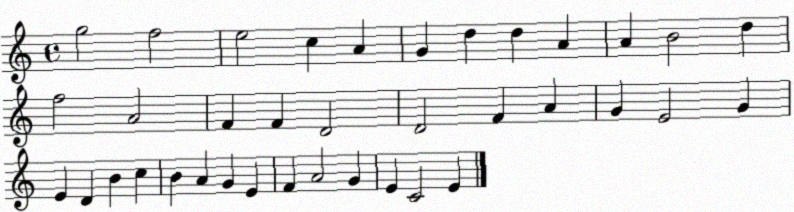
X:1
T:
M:C
L:1/8
K:C
g4 f4 | e4 c2 A2 | G2 d2 d2 A2 | A2 B4 d2 |
f4 A4 | F2 F2 D4 | D4 F2 A2 | G2 E4 G2 |
E2 D2 B2 c2 | B2 A2 G2 E2 | F2 A4 G2 | E2 C4 E2 |]